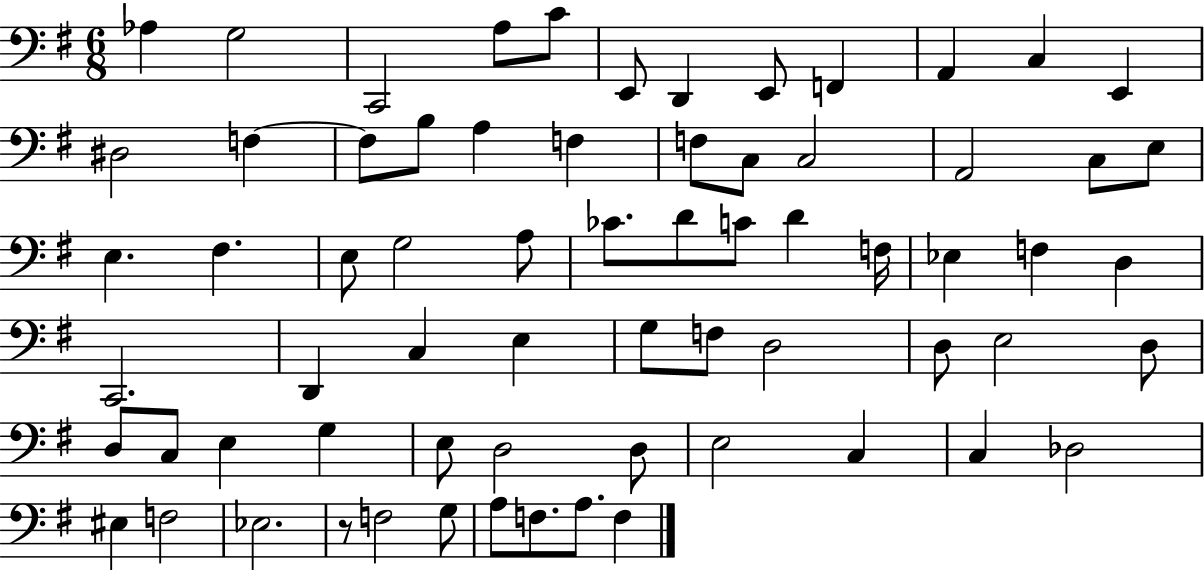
{
  \clef bass
  \numericTimeSignature
  \time 6/8
  \key g \major
  aes4 g2 | c,2 a8 c'8 | e,8 d,4 e,8 f,4 | a,4 c4 e,4 | \break dis2 f4~ | f8 b8 a4 f4 | f8 c8 c2 | a,2 c8 e8 | \break e4. fis4. | e8 g2 a8 | ces'8. d'8 c'8 d'4 f16 | ees4 f4 d4 | \break c,2. | d,4 c4 e4 | g8 f8 d2 | d8 e2 d8 | \break d8 c8 e4 g4 | e8 d2 d8 | e2 c4 | c4 des2 | \break eis4 f2 | ees2. | r8 f2 g8 | a8 f8. a8. f4 | \break \bar "|."
}